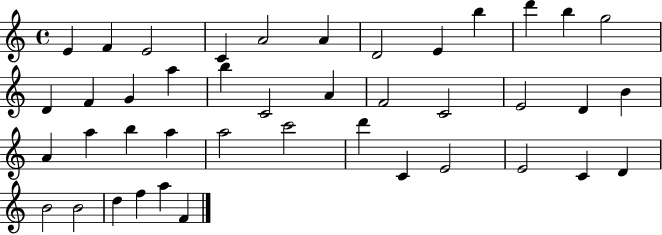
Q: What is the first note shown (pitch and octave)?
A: E4